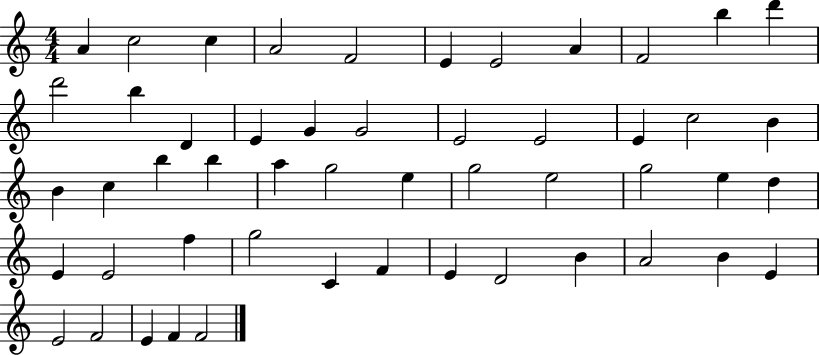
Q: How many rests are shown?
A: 0